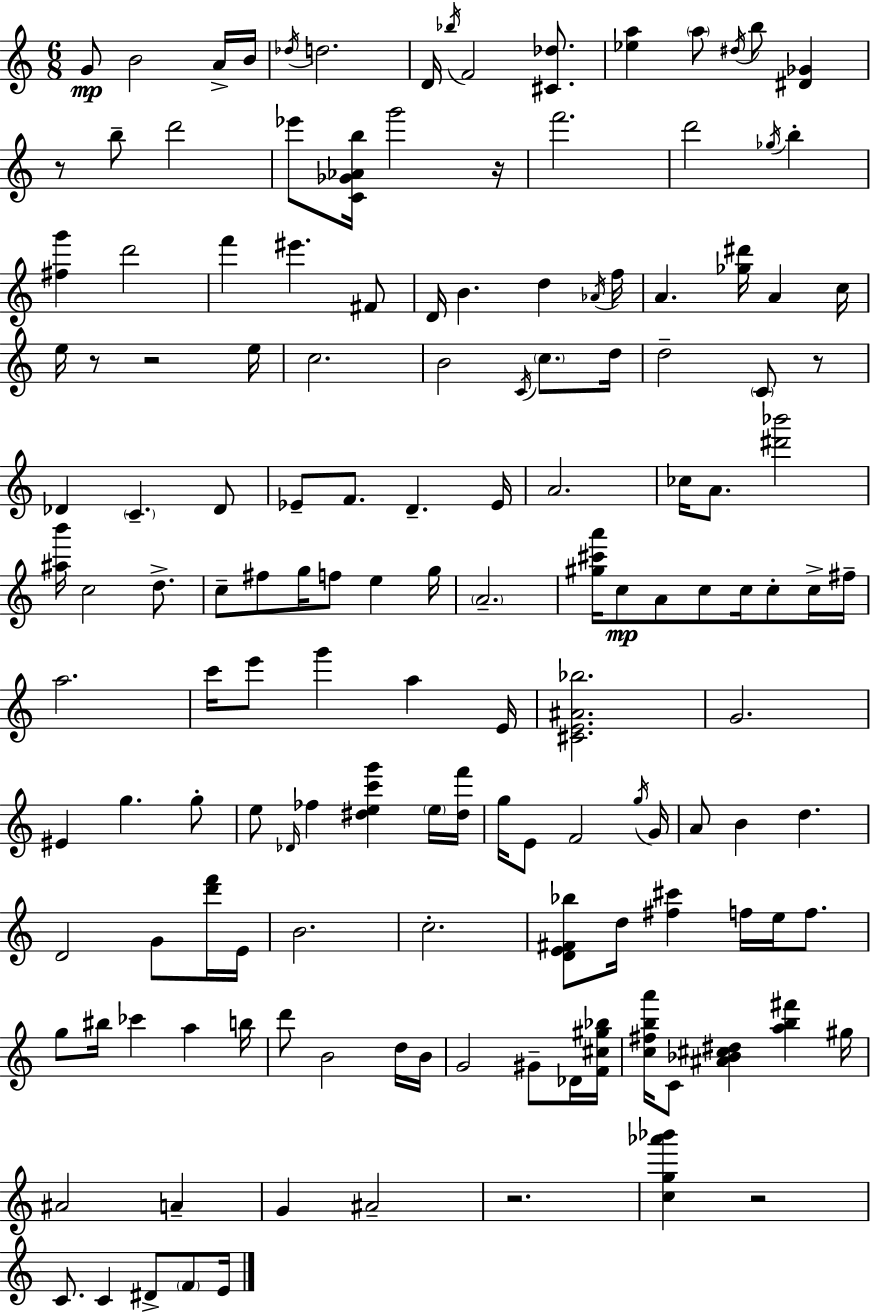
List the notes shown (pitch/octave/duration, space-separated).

G4/e B4/h A4/s B4/s {Db5/s} D5/h. D4/s {Bb5/s} F4/h [C#4,Db5]/e. [Eb5,A5]/q A5/e {D#5/s} B5/e [D#4,Gb4]/q R/e B5/e D6/h Eb6/e [C4,Gb4,Ab4,B5]/s G6/h R/s F6/h. D6/h {Gb5/s} B5/q [F#5,G6]/q D6/h F6/q E#6/q. F#4/e D4/s B4/q. D5/q {Ab4/s} F5/s A4/q. [Gb5,D#6]/s A4/q C5/s E5/s R/e R/h E5/s C5/h. B4/h {C4/s} C5/e. D5/s D5/h C4/e R/e Db4/q C4/q. Db4/e Eb4/e F4/e. D4/q. Eb4/s A4/h. Cb5/s A4/e. [D#6,Bb6]/h [A#5,B6]/s C5/h D5/e. C5/e F#5/e G5/s F5/e E5/q G5/s A4/h. [G#5,C#6,A6]/s C5/e A4/e C5/e C5/s C5/e C5/s F#5/s A5/h. C6/s E6/e G6/q A5/q E4/s [C#4,E4,A#4,Bb5]/h. G4/h. E#4/q G5/q. G5/e E5/e {Db4/s} Fb5/q [D#5,E5,C6,G6]/q E5/s [D#5,F6]/s G5/s E4/e F4/h {G5/s} G4/s A4/e B4/q D5/q. D4/h G4/e [D6,F6]/s E4/s B4/h. C5/h. [D4,E4,F#4,Bb5]/e D5/s [F#5,C#6]/q F5/s E5/s F5/e. G5/e B#5/s Cb6/q A5/q B5/s D6/e B4/h D5/s B4/s G4/h G#4/e Db4/s [F4,C#5,G#5,Bb5]/s [C5,F#5,B5,A6]/s C4/e [A#4,Bb4,C#5,D#5]/q [A5,B5,F#6]/q G#5/s A#4/h A4/q G4/q A#4/h R/h. [C5,G5,Ab6,Bb6]/q R/h C4/e. C4/q D#4/e F4/e E4/s